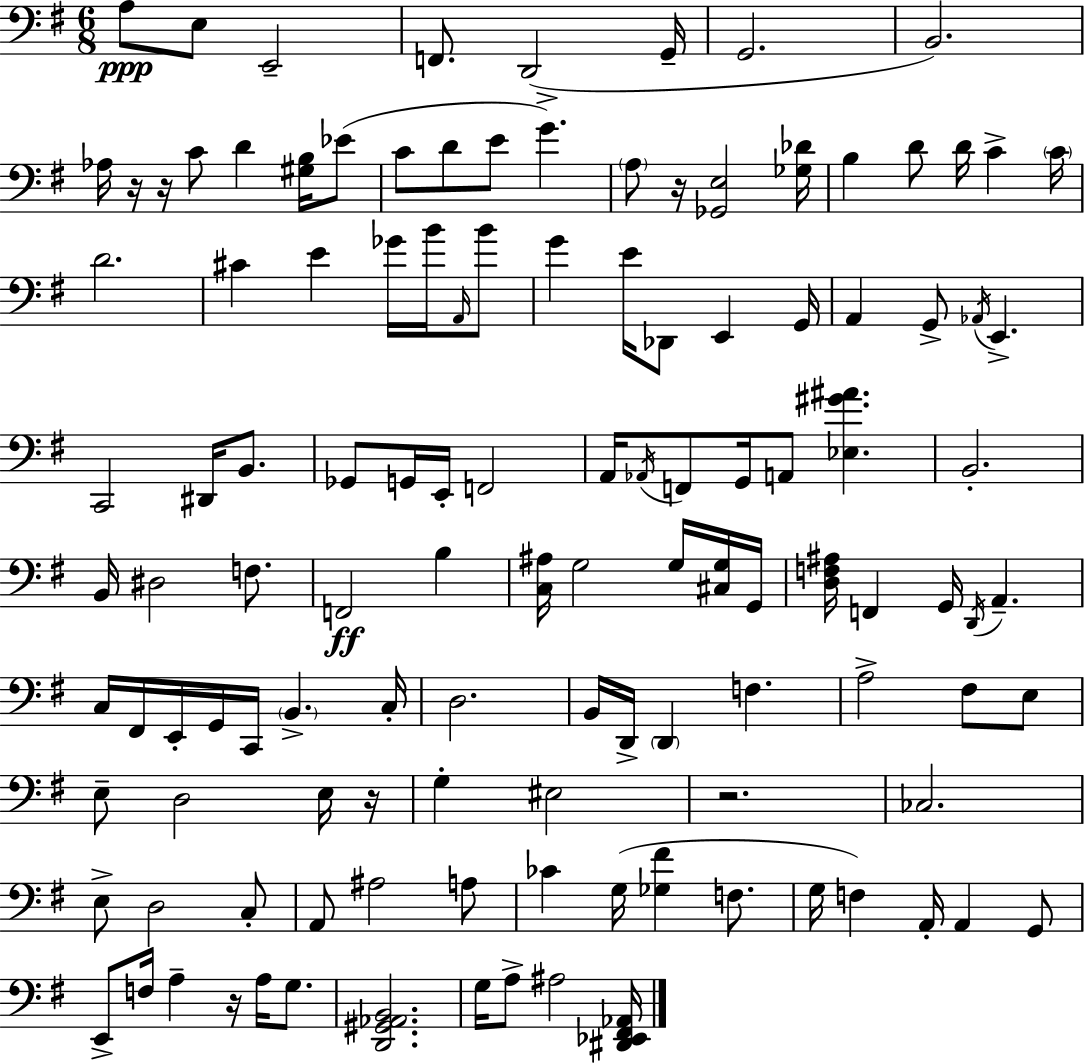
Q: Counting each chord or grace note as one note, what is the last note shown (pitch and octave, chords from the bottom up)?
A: [D#2,Eb2,F#2,Ab2]